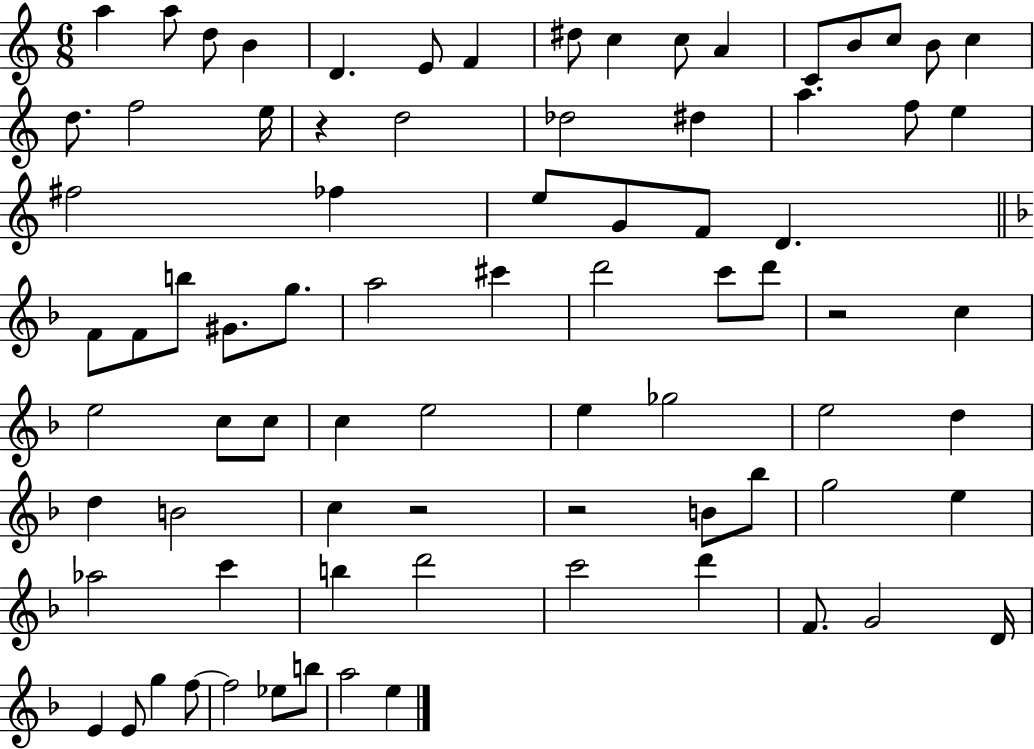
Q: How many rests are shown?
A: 4